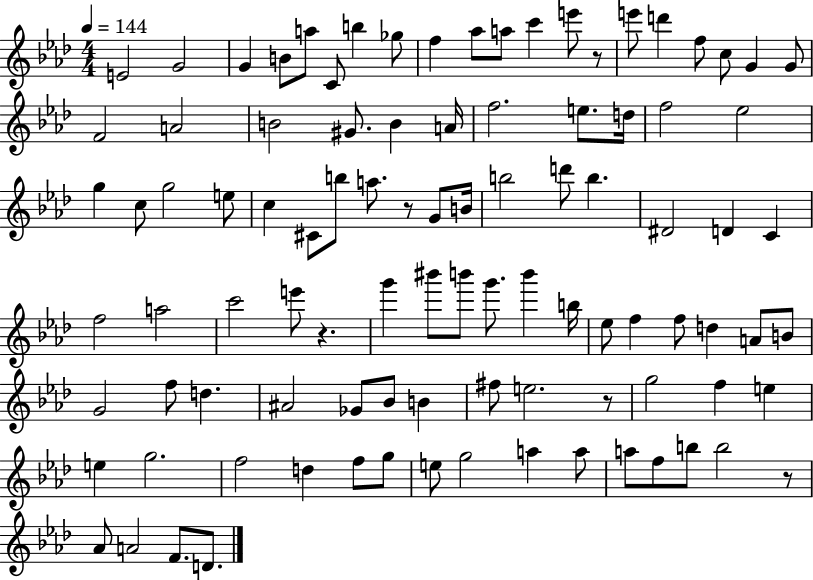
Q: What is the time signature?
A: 4/4